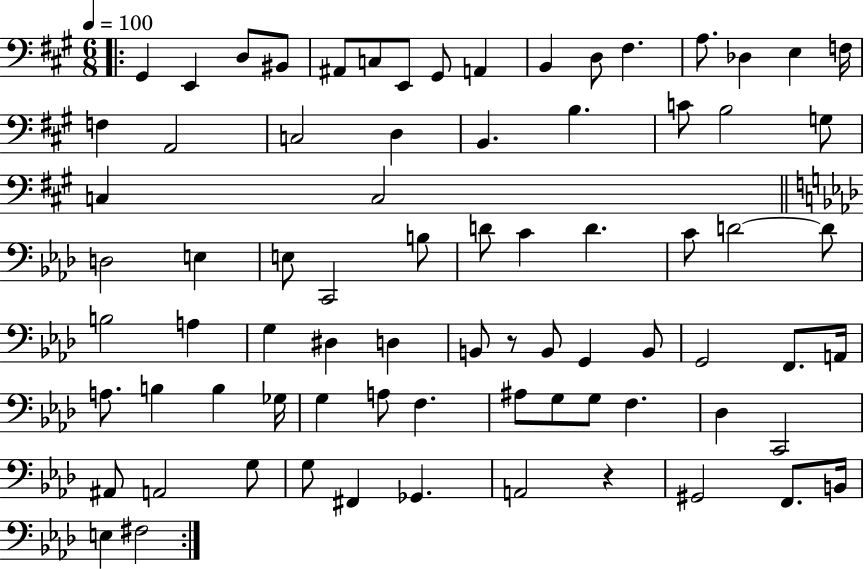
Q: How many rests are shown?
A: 2